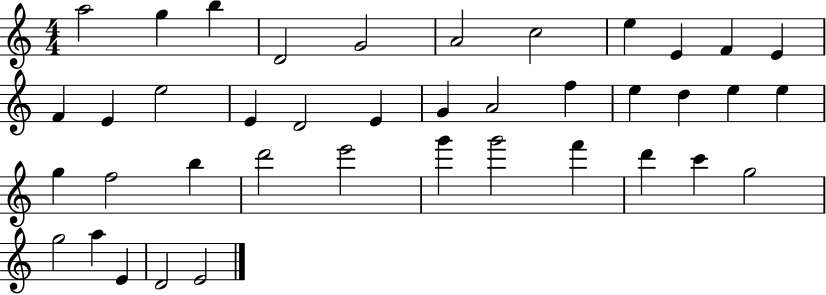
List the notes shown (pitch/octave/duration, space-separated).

A5/h G5/q B5/q D4/h G4/h A4/h C5/h E5/q E4/q F4/q E4/q F4/q E4/q E5/h E4/q D4/h E4/q G4/q A4/h F5/q E5/q D5/q E5/q E5/q G5/q F5/h B5/q D6/h E6/h G6/q G6/h F6/q D6/q C6/q G5/h G5/h A5/q E4/q D4/h E4/h